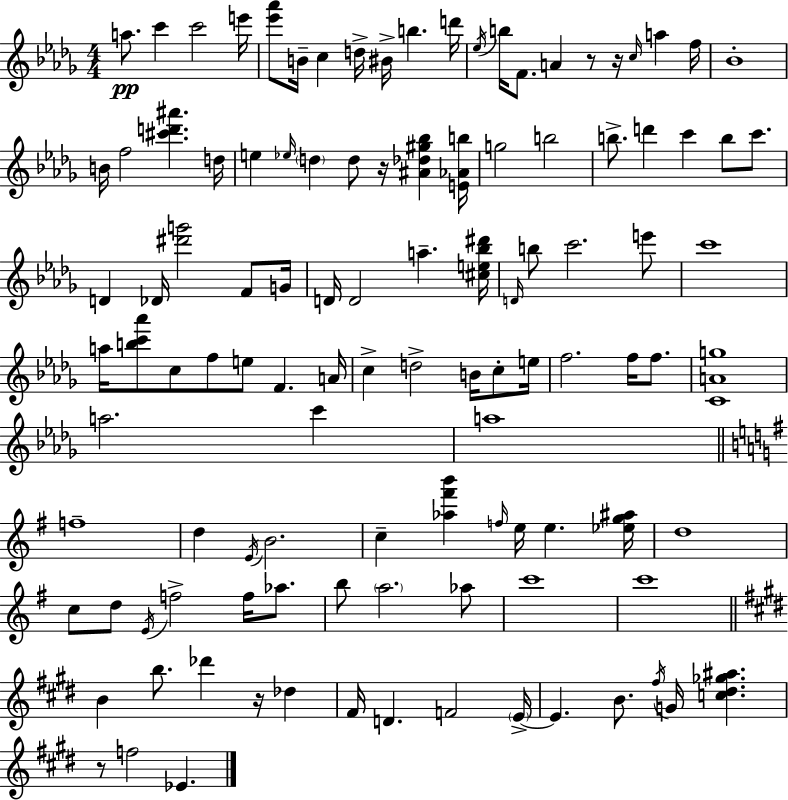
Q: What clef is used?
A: treble